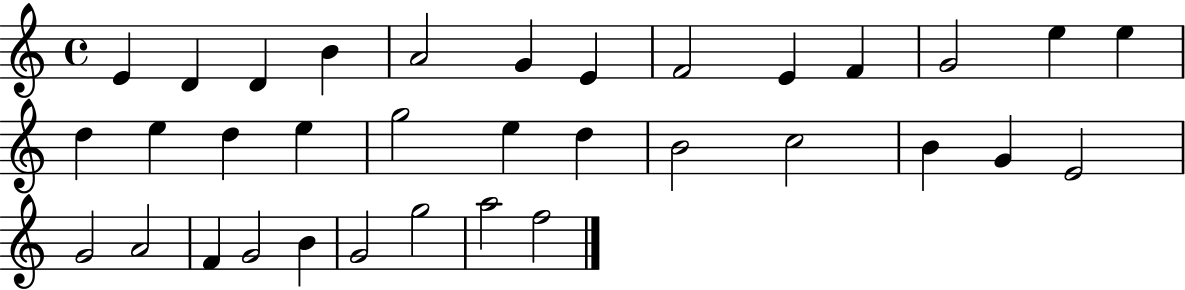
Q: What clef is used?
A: treble